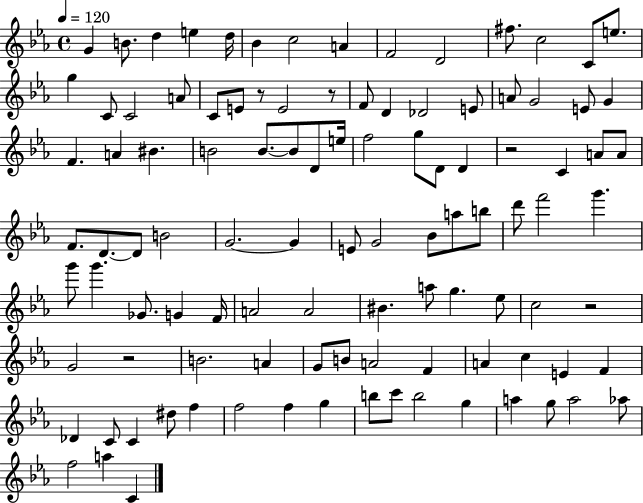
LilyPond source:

{
  \clef treble
  \time 4/4
  \defaultTimeSignature
  \key ees \major
  \tempo 4 = 120
  g'4 b'8. d''4 e''4 d''16 | bes'4 c''2 a'4 | f'2 d'2 | fis''8. c''2 c'8 e''8. | \break g''4 c'8 c'2 a'8 | c'8 e'8 r8 e'2 r8 | f'8 d'4 des'2 e'8 | a'8 g'2 e'8 g'4 | \break f'4. a'4 bis'4. | b'2 b'8.~ b'8 d'8 e''16 | f''2 g''8 d'8 d'4 | r2 c'4 a'8 a'8 | \break f'8. d'8.~ d'8 b'2 | g'2.~ g'4 | e'8 g'2 bes'8 a''8 b''8 | d'''8 f'''2 g'''4. | \break g'''8 g'''4. ges'8. g'4 f'16 | a'2 a'2 | bis'4. a''8 g''4. ees''8 | c''2 r2 | \break g'2 r2 | b'2. a'4 | g'8 b'8 a'2 f'4 | a'4 c''4 e'4 f'4 | \break des'4 c'8 c'4 dis''8 f''4 | f''2 f''4 g''4 | b''8 c'''8 b''2 g''4 | a''4 g''8 a''2 aes''8 | \break f''2 a''4 c'4 | \bar "|."
}